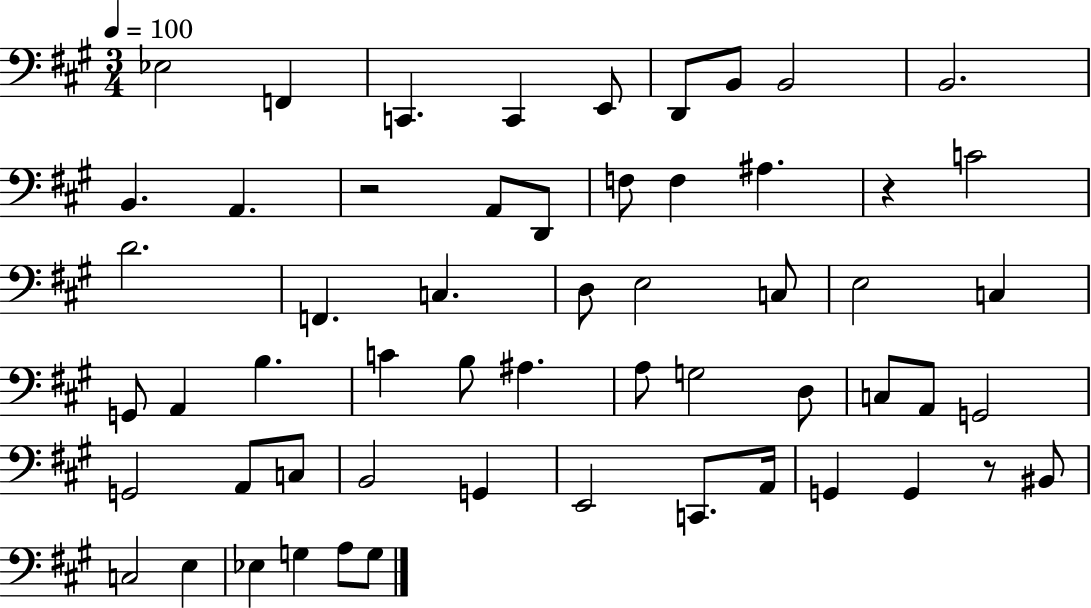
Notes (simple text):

Eb3/h F2/q C2/q. C2/q E2/e D2/e B2/e B2/h B2/h. B2/q. A2/q. R/h A2/e D2/e F3/e F3/q A#3/q. R/q C4/h D4/h. F2/q. C3/q. D3/e E3/h C3/e E3/h C3/q G2/e A2/q B3/q. C4/q B3/e A#3/q. A3/e G3/h D3/e C3/e A2/e G2/h G2/h A2/e C3/e B2/h G2/q E2/h C2/e. A2/s G2/q G2/q R/e B#2/e C3/h E3/q Eb3/q G3/q A3/e G3/e